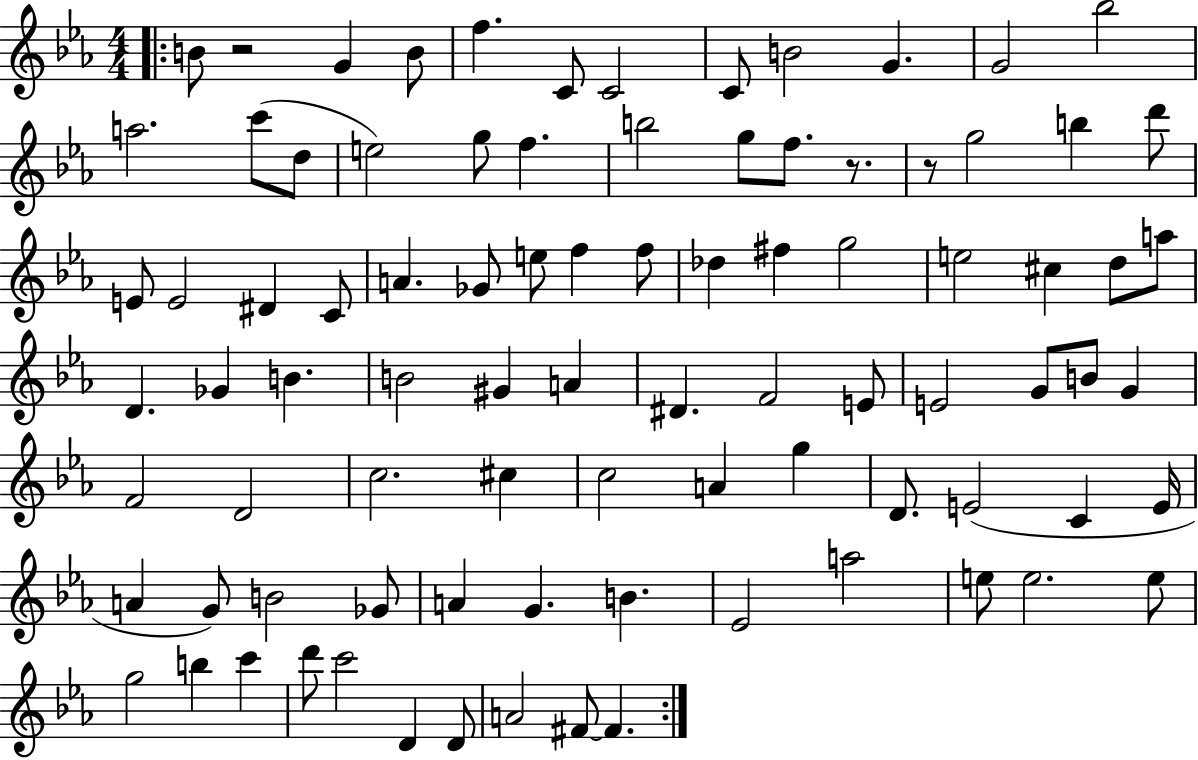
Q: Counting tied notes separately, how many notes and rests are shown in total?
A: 88